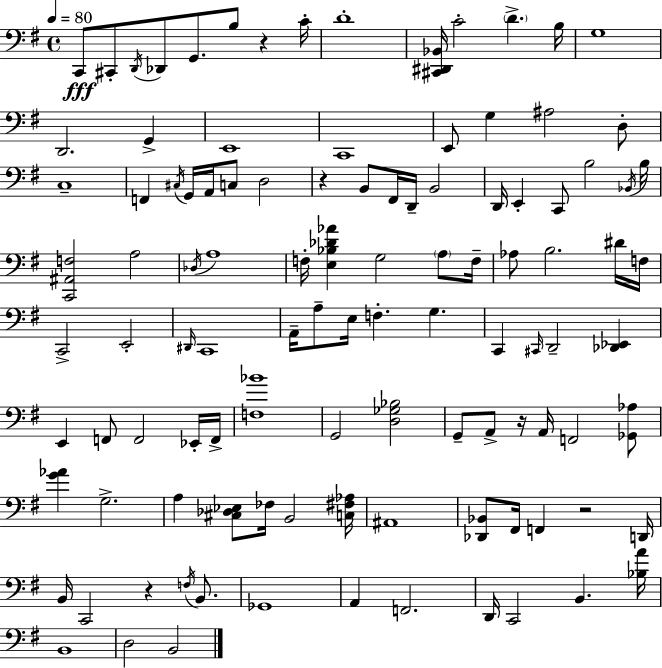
C2/e C#2/e {D2/s} Db2/e G2/e. B3/e R/q C4/s D4/w [C#2,D#2,Bb2]/s C4/h D4/q. B3/s G3/w D2/h. G2/q E2/w C2/w E2/e G3/q A#3/h D3/e C3/w F2/q {C#3/s} G2/s A2/s C3/e D3/h R/q B2/e F#2/s D2/s B2/h D2/s E2/q C2/e B3/h {Bb2/s} B3/s [C2,A#2,F3]/h A3/h {Db3/s} A3/w F3/s [E3,Bb3,Db4,Ab4]/q G3/h A3/e F3/s Ab3/e B3/h. D#4/s F3/s C2/h E2/h {D#2/s} C2/w A2/s A3/e E3/s F3/q. G3/q. C2/q {C#2/s} D2/h [Db2,Eb2]/q E2/q F2/e F2/h Eb2/s F2/s [F3,Bb4]/w G2/h [D3,Gb3,Bb3]/h G2/e A2/e R/s A2/s F2/h [Gb2,Ab3]/e [G4,Ab4]/q G3/h. A3/q [C#3,Db3,Eb3]/e Fb3/s B2/h [C3,F#3,Ab3]/s A#2/w [Db2,Bb2]/e F#2/s F2/q R/h D2/s B2/s C2/h R/q {F3/s} B2/e. Gb2/w A2/q F2/h. D2/s C2/h B2/q. [Bb3,A4]/s B2/w D3/h B2/h